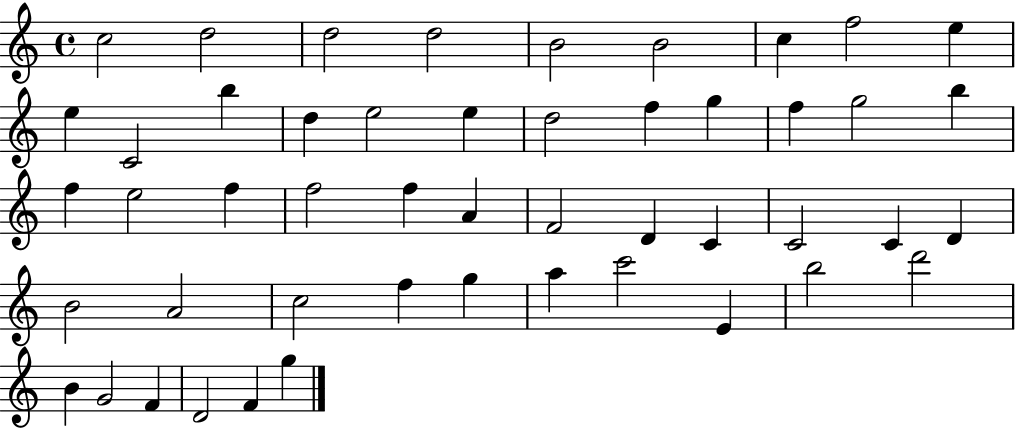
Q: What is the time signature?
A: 4/4